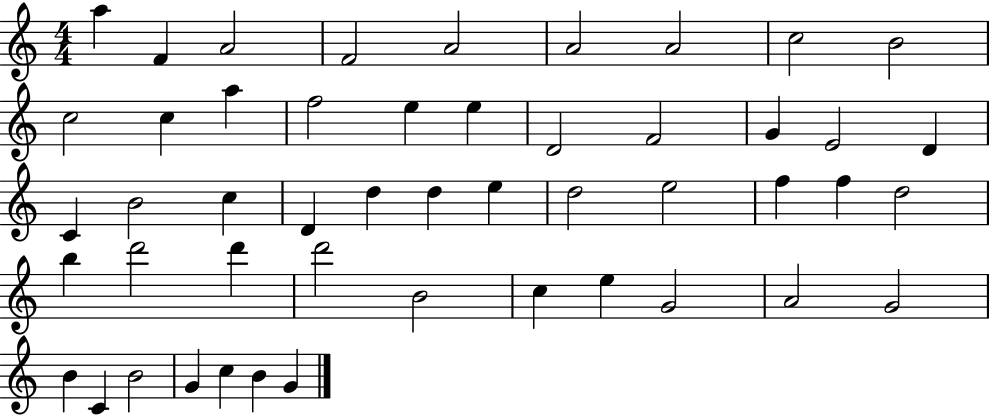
X:1
T:
M:4/4
L:1/8
K:C
a2 F2 A4 | F4 A4 | A4 A4 | c4 B4 |
c4 c2 a2 | f4 e2 e2 | D4 F4 | G2 E4 D2 |
C2 B4 c2 | D2 d2 d2 e2 | d4 e4 | f2 f2 d4 |
b2 d'4 d'2 | d'4 B4 | c2 e2 G4 | A4 G4 |
B2 C2 B4 | G2 c2 B2 G2 |]